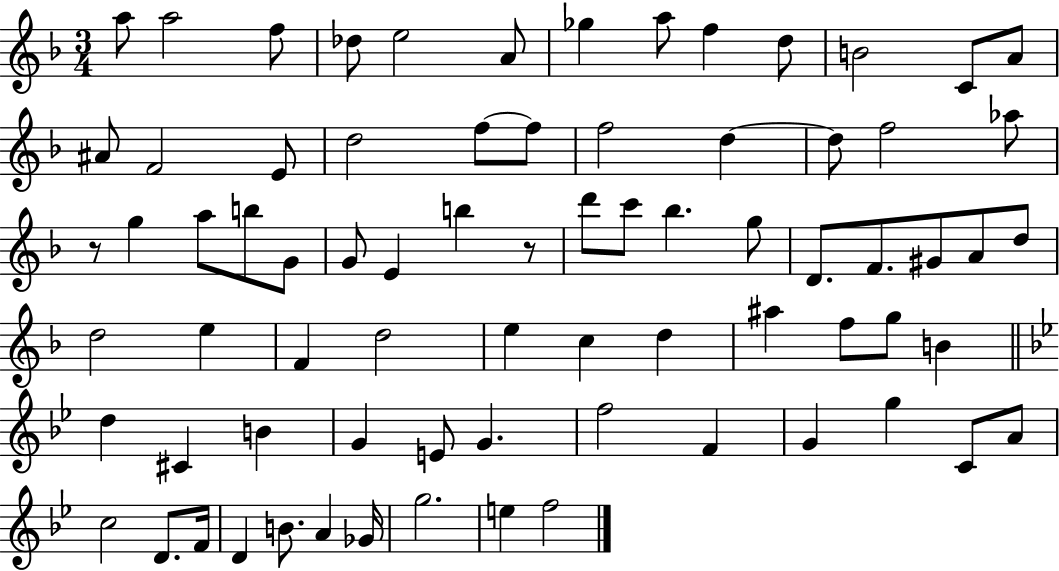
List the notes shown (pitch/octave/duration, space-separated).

A5/e A5/h F5/e Db5/e E5/h A4/e Gb5/q A5/e F5/q D5/e B4/h C4/e A4/e A#4/e F4/h E4/e D5/h F5/e F5/e F5/h D5/q D5/e F5/h Ab5/e R/e G5/q A5/e B5/e G4/e G4/e E4/q B5/q R/e D6/e C6/e Bb5/q. G5/e D4/e. F4/e. G#4/e A4/e D5/e D5/h E5/q F4/q D5/h E5/q C5/q D5/q A#5/q F5/e G5/e B4/q D5/q C#4/q B4/q G4/q E4/e G4/q. F5/h F4/q G4/q G5/q C4/e A4/e C5/h D4/e. F4/s D4/q B4/e. A4/q Gb4/s G5/h. E5/q F5/h